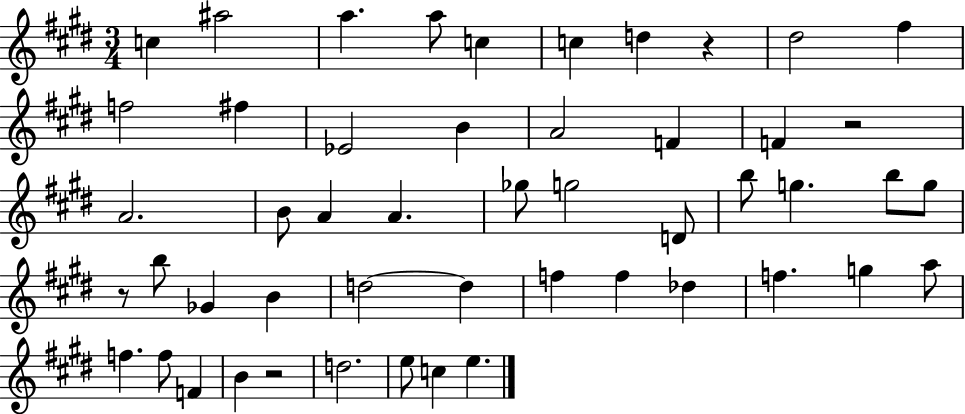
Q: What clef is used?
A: treble